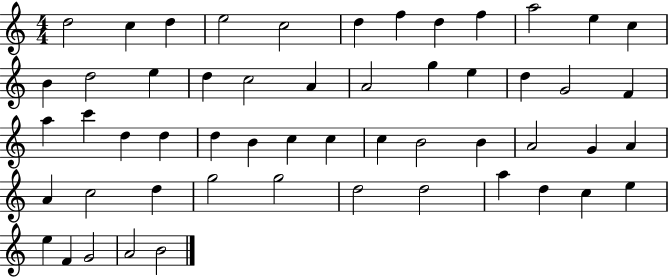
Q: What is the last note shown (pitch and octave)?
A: B4